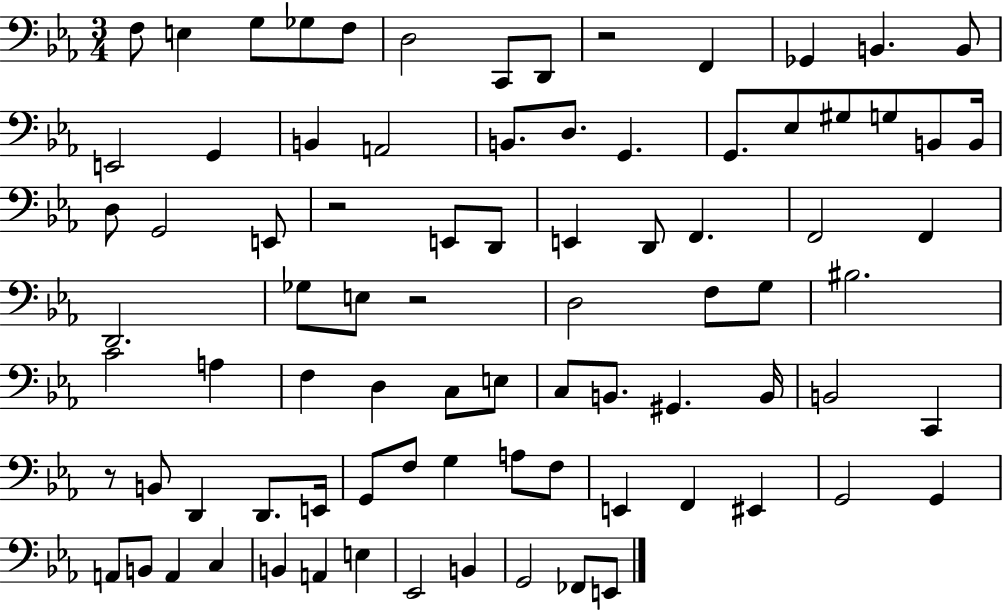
{
  \clef bass
  \numericTimeSignature
  \time 3/4
  \key ees \major
  f8 e4 g8 ges8 f8 | d2 c,8 d,8 | r2 f,4 | ges,4 b,4. b,8 | \break e,2 g,4 | b,4 a,2 | b,8. d8. g,4. | g,8. ees8 gis8 g8 b,8 b,16 | \break d8 g,2 e,8 | r2 e,8 d,8 | e,4 d,8 f,4. | f,2 f,4 | \break d,2. | ges8 e8 r2 | d2 f8 g8 | bis2. | \break c'2 a4 | f4 d4 c8 e8 | c8 b,8. gis,4. b,16 | b,2 c,4 | \break r8 b,8 d,4 d,8. e,16 | g,8 f8 g4 a8 f8 | e,4 f,4 eis,4 | g,2 g,4 | \break a,8 b,8 a,4 c4 | b,4 a,4 e4 | ees,2 b,4 | g,2 fes,8 e,8 | \break \bar "|."
}